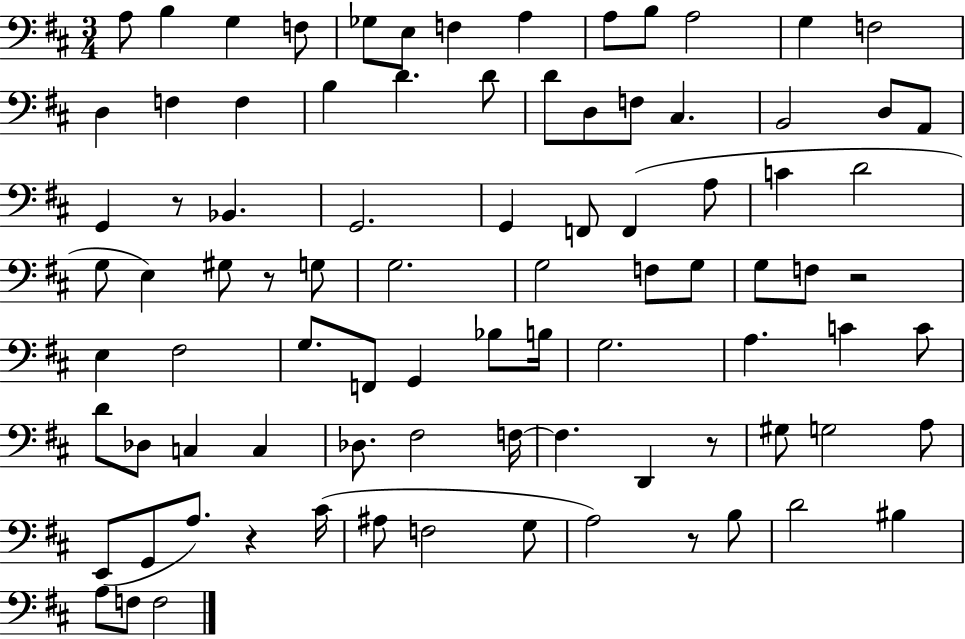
X:1
T:
M:3/4
L:1/8
K:D clef=bass
A, B,2 G,2 =F, | _G, E, =F,2 A,2 | A, B, A,4 | G,2 =F,4 |
D,2 =F,2 =F,2 | B,2 D3 D | D D, =F, C,3 | B,,4 D, A,, |
G,,2 z _B,,3 | G,,6 | G,,2 =F,, (=F,,2 A, | =C2 D4 |
G, E,2) ^G, z =G, | G,6 | G,4 =F, G, | G, =F, z4 |
E,2 F,4 | G,3/2 =F,, G,,2 _B, =B,/2 | G,6 | A,3 =C2 =C |
D _D, =C,2 =C,2 | _D,3/2 F,4 =F,/2- | =F,3 D,,2 z | ^G, =G,4 A, |
(E,, G,, A,3/2) z2 (C/2 | ^A, =F,4 G, | A,4) z B, | D4 ^B,2 |
A, =F, =F,4 |]